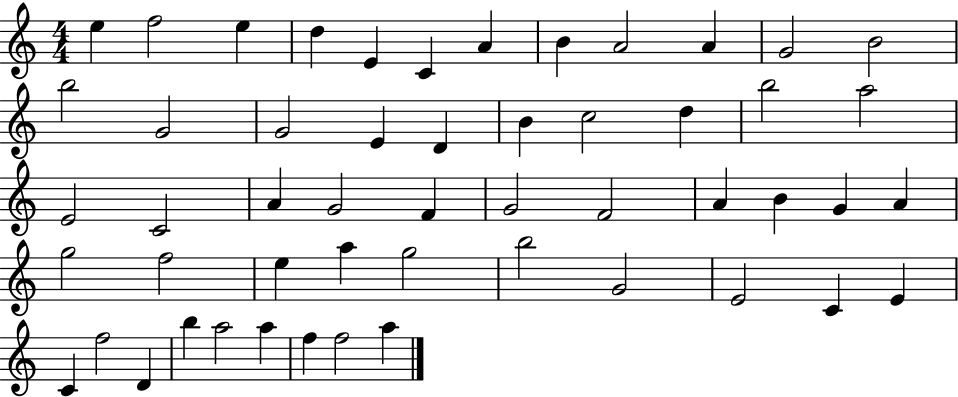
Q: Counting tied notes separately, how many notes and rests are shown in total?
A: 52